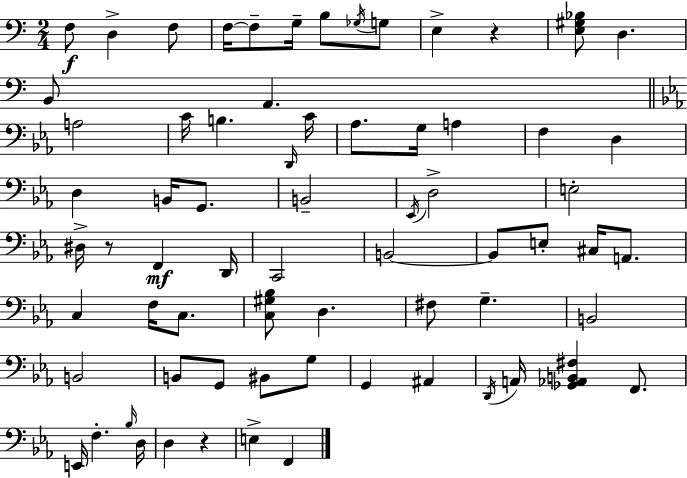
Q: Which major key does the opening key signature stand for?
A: C major